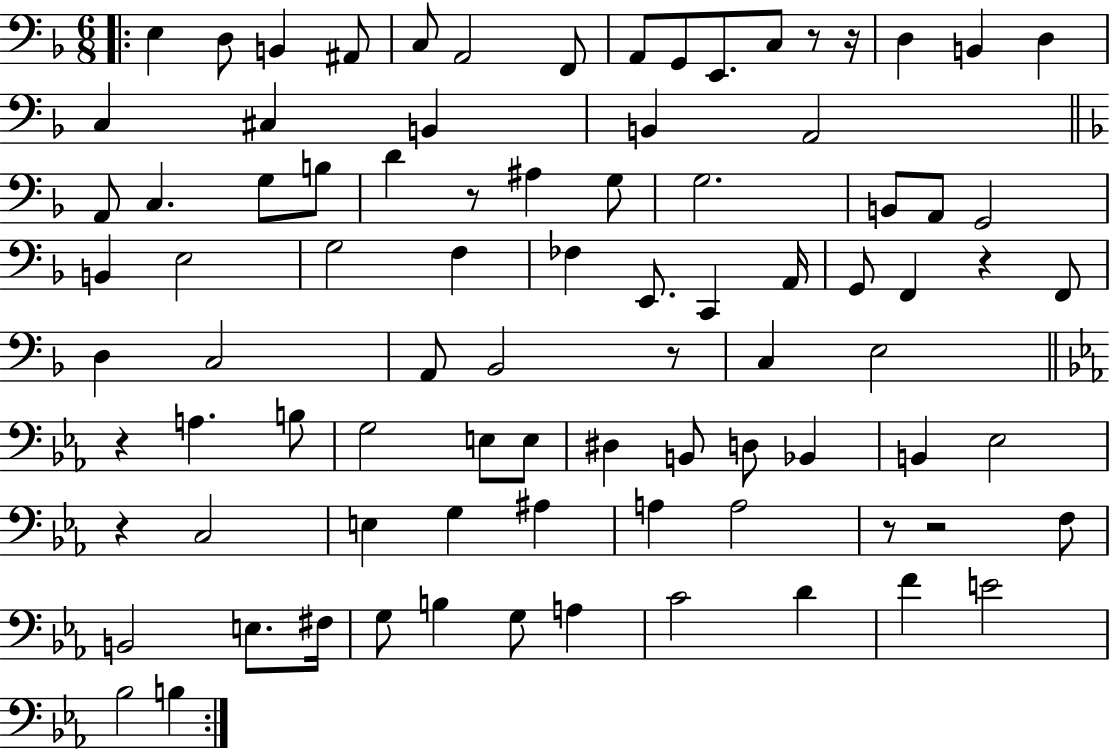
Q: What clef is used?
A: bass